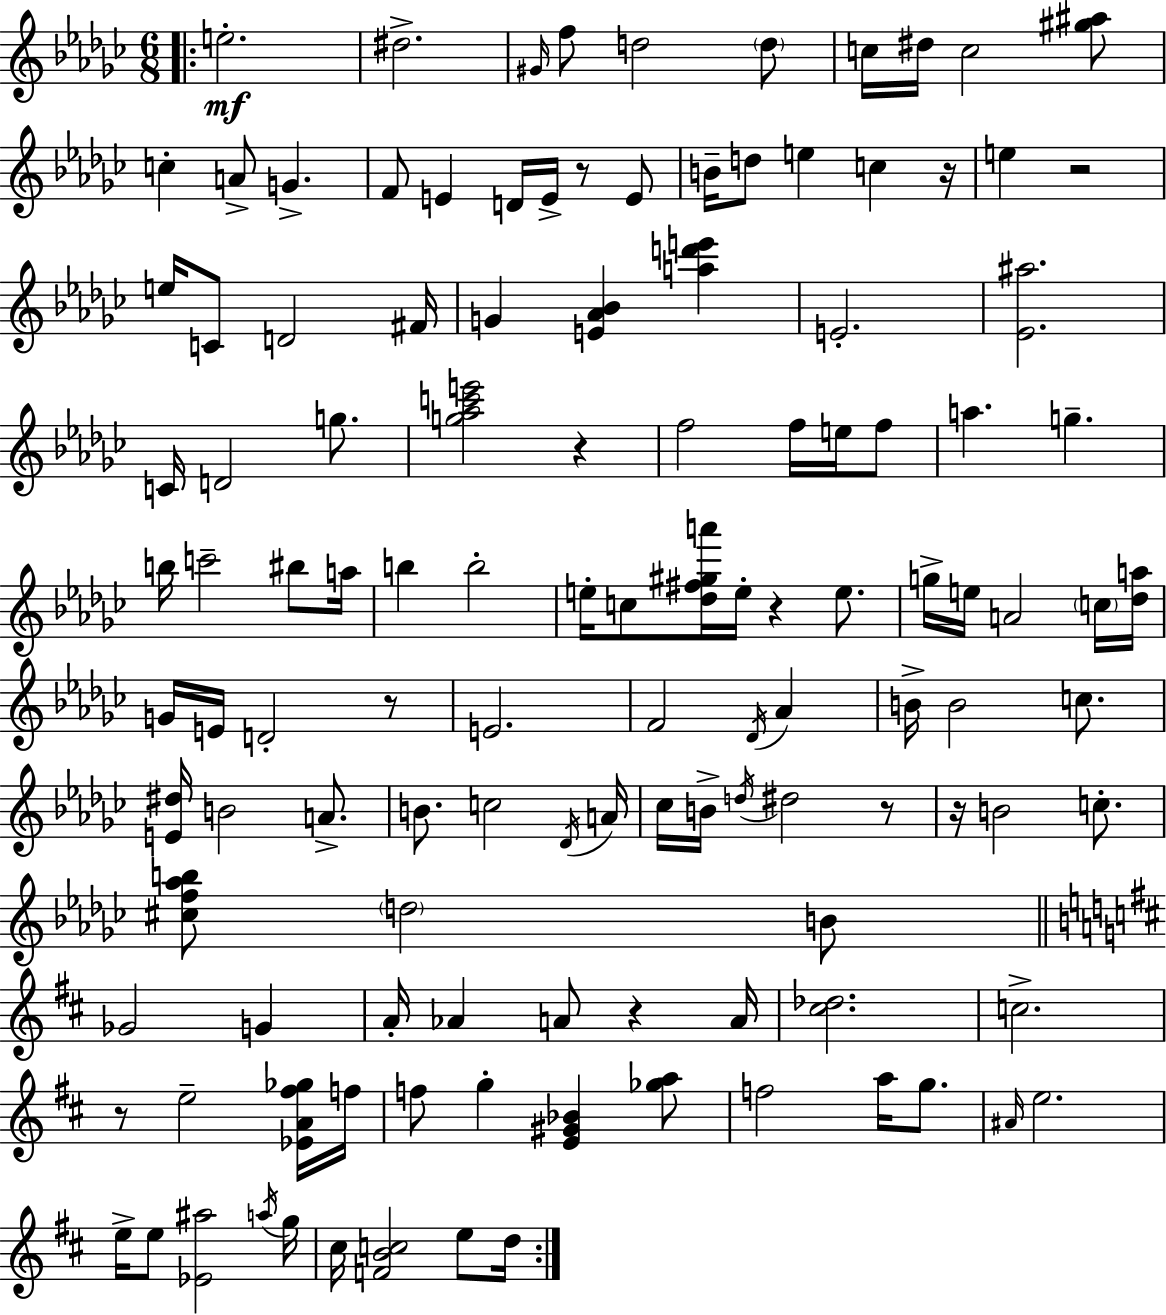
E5/h. D#5/h. {G#4/s} F5/e D5/h D5/e C5/s D#5/s C5/h [G#5,A#5]/e C5/q A4/e G4/q. F4/e E4/q D4/s E4/s R/e E4/e B4/s D5/e E5/q C5/q R/s E5/q R/h E5/s C4/e D4/h F#4/s G4/q [E4,Ab4,Bb4]/q [A5,D6,E6]/q E4/h. [Eb4,A#5]/h. C4/s D4/h G5/e. [G5,Ab5,C6,E6]/h R/q F5/h F5/s E5/s F5/e A5/q. G5/q. B5/s C6/h B#5/e A5/s B5/q B5/h E5/s C5/e [Db5,F#5,G#5,A6]/s E5/s R/q E5/e. G5/s E5/s A4/h C5/s [Db5,A5]/s G4/s E4/s D4/h R/e E4/h. F4/h {Db4/s} Ab4/q B4/s B4/h C5/e. [E4,D#5]/s B4/h A4/e. B4/e. C5/h {Db4/s} A4/s Cb5/s B4/s {D5/s} D#5/h R/e R/s B4/h C5/e. [C#5,F5,Ab5,B5]/e D5/h B4/e Gb4/h G4/q A4/s Ab4/q A4/e R/q A4/s [C#5,Db5]/h. C5/h. R/e E5/h [Eb4,A4,F#5,Gb5]/s F5/s F5/e G5/q [E4,G#4,Bb4]/q [Gb5,A5]/e F5/h A5/s G5/e. {A#4/s} E5/h. E5/s E5/e [Eb4,A#5]/h {A5/s} G5/s C#5/s [F4,B4,C5]/h E5/e D5/s